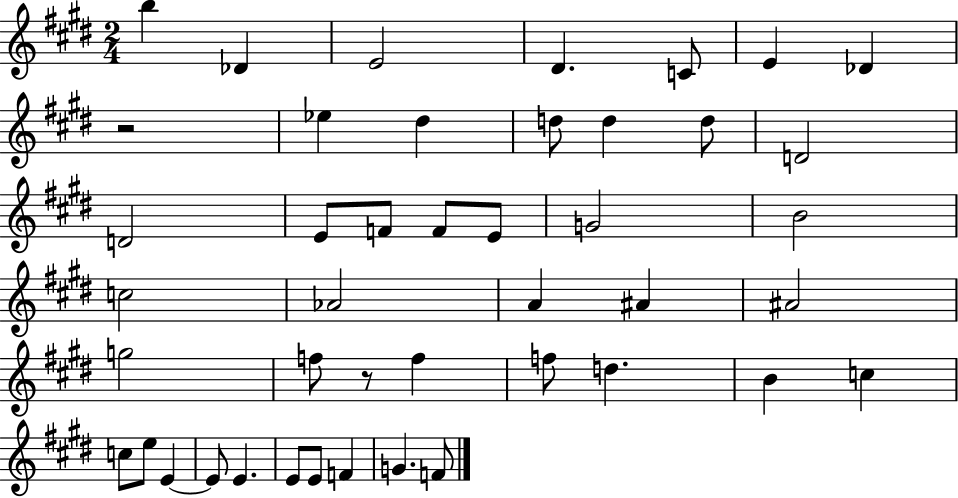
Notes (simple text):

B5/q Db4/q E4/h D#4/q. C4/e E4/q Db4/q R/h Eb5/q D#5/q D5/e D5/q D5/e D4/h D4/h E4/e F4/e F4/e E4/e G4/h B4/h C5/h Ab4/h A4/q A#4/q A#4/h G5/h F5/e R/e F5/q F5/e D5/q. B4/q C5/q C5/e E5/e E4/q E4/e E4/q. E4/e E4/e F4/q G4/q. F4/e